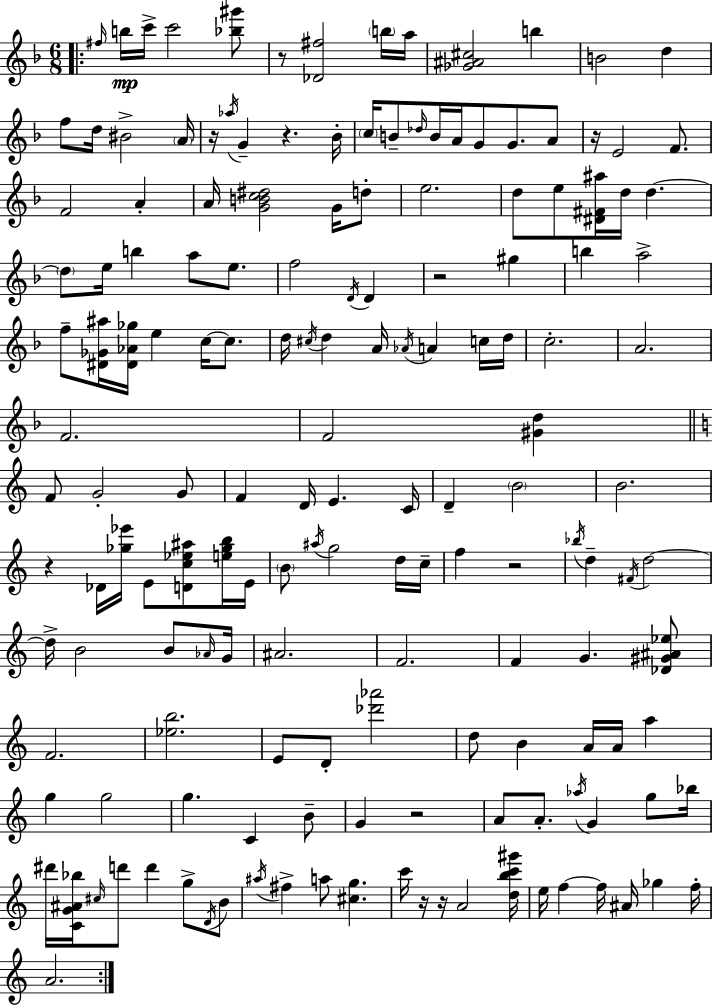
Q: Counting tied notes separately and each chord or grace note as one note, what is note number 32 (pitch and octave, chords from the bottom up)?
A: A4